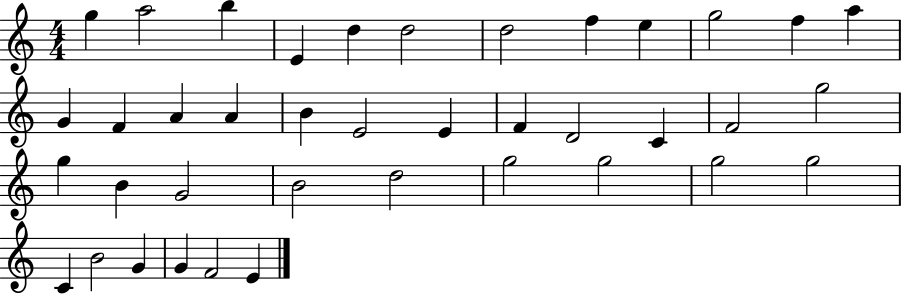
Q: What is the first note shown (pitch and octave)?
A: G5